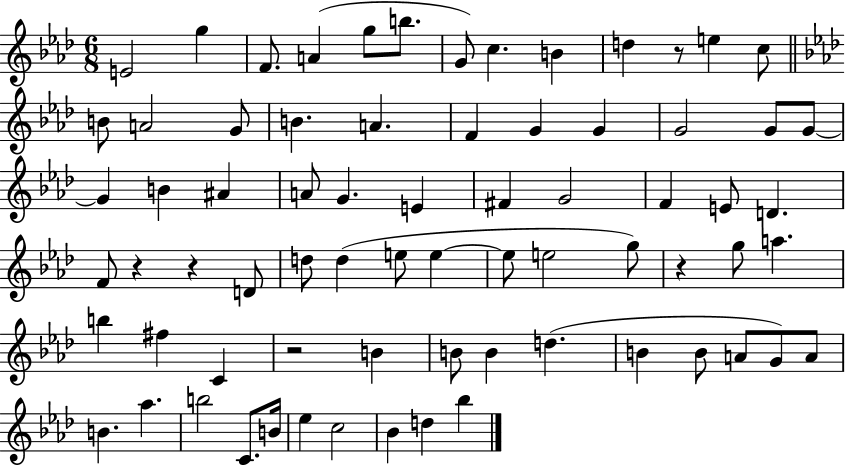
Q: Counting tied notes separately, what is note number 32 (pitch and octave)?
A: F4